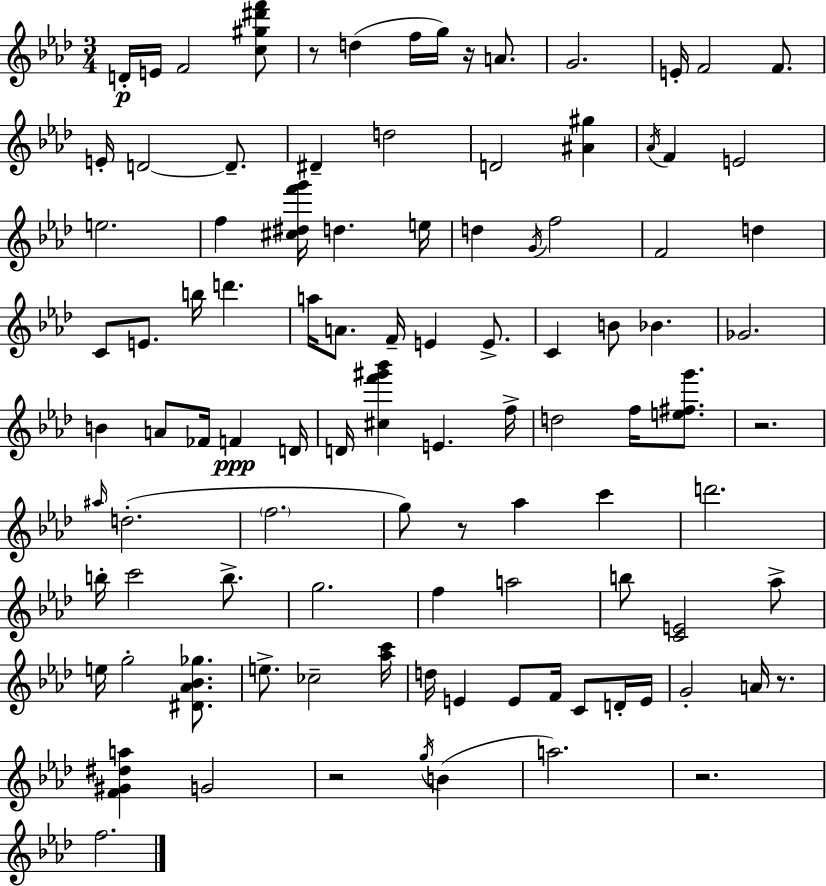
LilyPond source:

{
  \clef treble
  \numericTimeSignature
  \time 3/4
  \key aes \major
  d'16-.\p e'16 f'2 <c'' gis'' dis''' f'''>8 | r8 d''4( f''16 g''16) r16 a'8. | g'2. | e'16-. f'2 f'8. | \break e'16-. d'2~ d'8.-- | dis'4-- d''2 | d'2 <ais' gis''>4 | \acciaccatura { aes'16 } f'4 e'2 | \break e''2. | f''4 <cis'' dis'' f''' g'''>16 d''4. e''16 | d''4 \acciaccatura { g'16 } f''2 | f'2 d''4 | \break c'8 e'8. b''16 d'''4. | a''16 a'8. f'16-- e'4 e'8.-> | c'4 b'8 bes'4. | ges'2. | \break b'4 a'8 fes'16 f'4\ppp d'16 | d'16 <cis'' f''' gis''' bes'''>4 e'4. f''16-> | d''2 f''16 <e'' fis'' g'''>8. | r2. | \break \grace { ais''16 }( d''2.-. | \parenthesize f''2. | g''8) r8 aes''4 c'''4 | d'''2. | \break b''16-. c'''2 b''8.-> | g''2. | f''4 a''2 | b''8 <c' e'>2 aes''8-> | \break e''16 g''2-. <dis' aes' bes' ges''>8. | e''8.-> ces''2-- <aes'' c'''>16 | d''16 e'4 e'8 f'16 c'8 d'16-. e'16 | g'2-. a'16 r8. | \break <f' gis' dis'' a''>4 g'2 | r2 \acciaccatura { g''16 }( b'4 | a''2.) | r2. | \break f''2. | \bar "|."
}